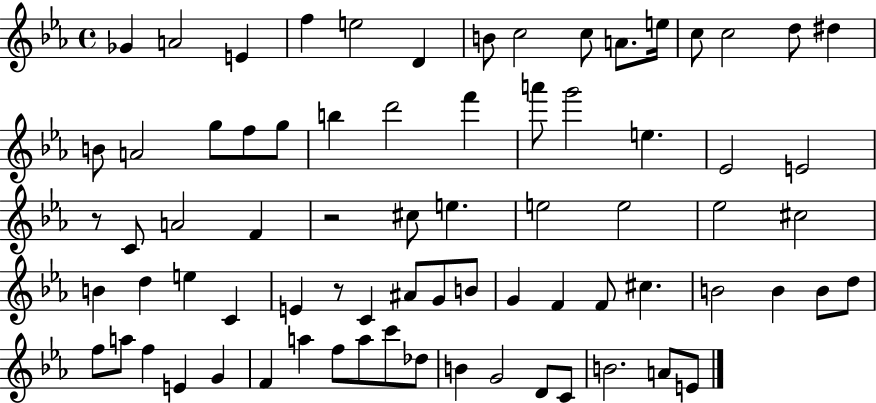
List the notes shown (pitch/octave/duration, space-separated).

Gb4/q A4/h E4/q F5/q E5/h D4/q B4/e C5/h C5/e A4/e. E5/s C5/e C5/h D5/e D#5/q B4/e A4/h G5/e F5/e G5/e B5/q D6/h F6/q A6/e G6/h E5/q. Eb4/h E4/h R/e C4/e A4/h F4/q R/h C#5/e E5/q. E5/h E5/h Eb5/h C#5/h B4/q D5/q E5/q C4/q E4/q R/e C4/q A#4/e G4/e B4/e G4/q F4/q F4/e C#5/q. B4/h B4/q B4/e D5/e F5/e A5/e F5/q E4/q G4/q F4/q A5/q F5/e A5/e C6/e Db5/e B4/q G4/h D4/e C4/e B4/h. A4/e E4/e